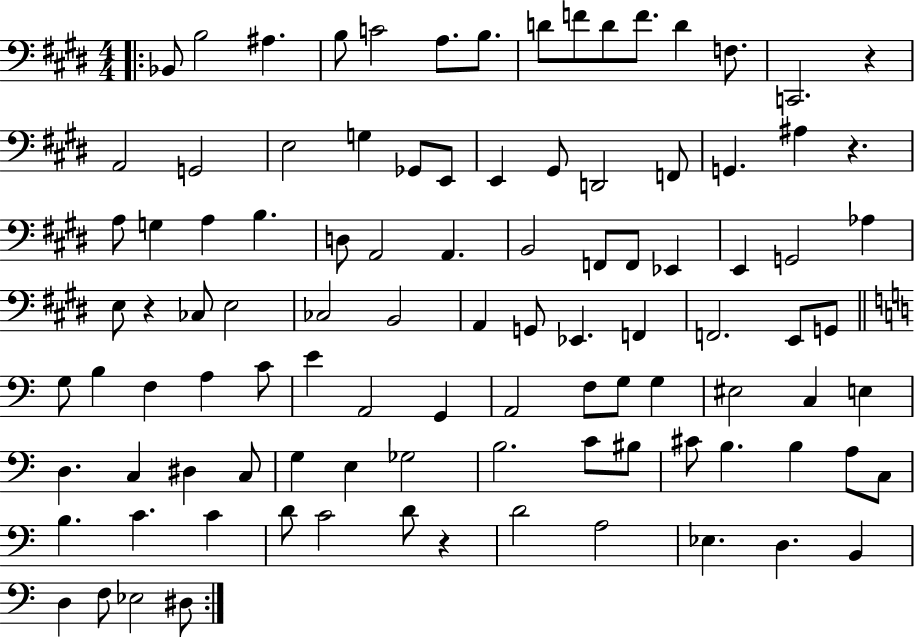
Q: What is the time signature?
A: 4/4